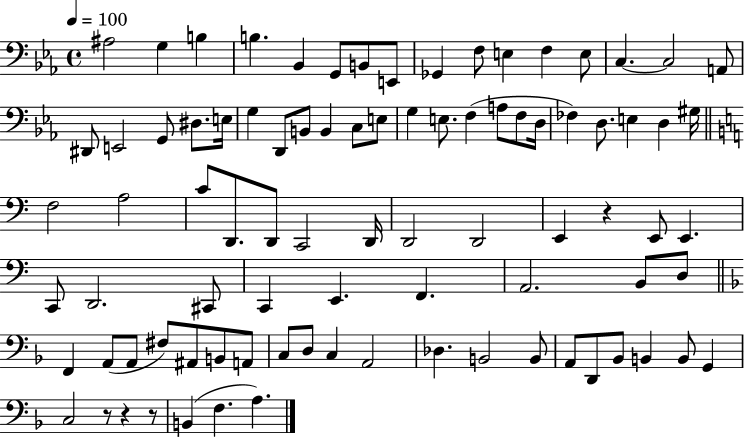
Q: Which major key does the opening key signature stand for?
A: Eb major